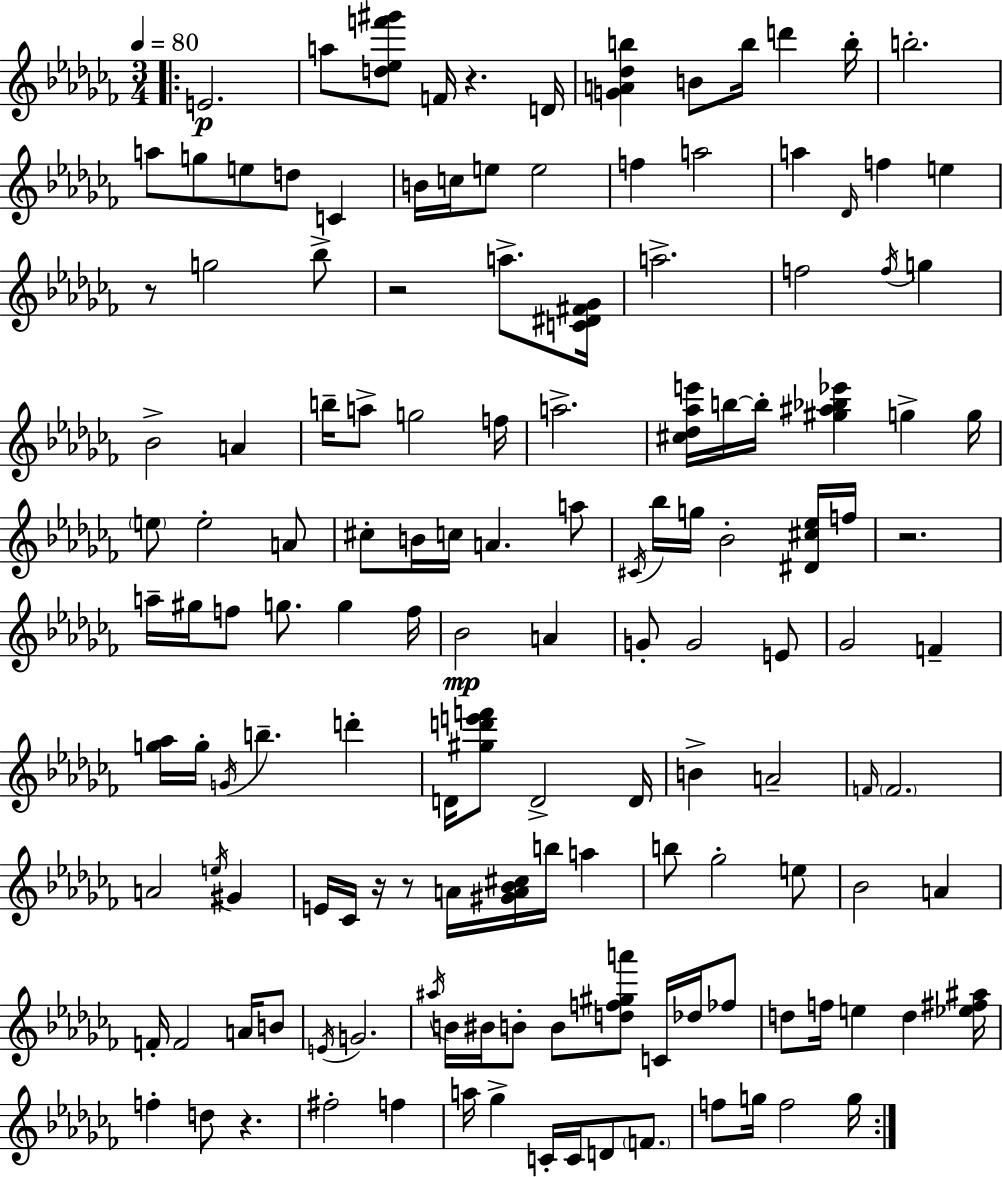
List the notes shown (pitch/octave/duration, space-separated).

E4/h. A5/e [D5,Eb5,F6,G#6]/e F4/s R/q. D4/s [G4,A4,Db5,B5]/q B4/e B5/s D6/q B5/s B5/h. A5/e G5/e E5/e D5/e C4/q B4/s C5/s E5/e E5/h F5/q A5/h A5/q {Db4/s} F5/q E5/q R/e G5/h Bb5/e R/h A5/e. [C4,D#4,F#4,Gb4]/s A5/h. F5/h {F5/s} G5/q Bb4/h A4/q B5/s A5/e G5/h F5/s A5/h. [C#5,Db5,Ab5,E6]/s B5/s B5/s [G#5,A#5,Bb5,Eb6]/q G5/q G5/s E5/e E5/h A4/e C#5/e B4/s C5/s A4/q. A5/e {C#4/s} Bb5/s G5/s Bb4/h [D#4,C#5,Eb5]/s F5/s R/h. A5/s G#5/s F5/e G5/e. G5/q F5/s Bb4/h A4/q G4/e G4/h E4/e Gb4/h F4/q [G5,Ab5]/s G5/s {G4/s} B5/q. D6/q D4/s [G#5,D6,E6,F6]/e D4/h D4/s B4/q A4/h {F4/s} F4/h. A4/h {E5/s} G#4/q E4/s Cb4/s R/s R/e A4/s [G#4,A4,Bb4,C#5]/s B5/s A5/q B5/e Gb5/h E5/e Bb4/h A4/q F4/s F4/h A4/s B4/e {E4/s} G4/h. {A#5/s} B4/s B#4/s B4/e B4/e [D5,F5,G#5,A6]/e C4/s Db5/s Fb5/e D5/e F5/s E5/q D5/q [Eb5,F#5,A#5]/s F5/q D5/e R/q. F#5/h F5/q A5/s Gb5/q C4/s C4/s D4/e F4/e. F5/e G5/s F5/h G5/s